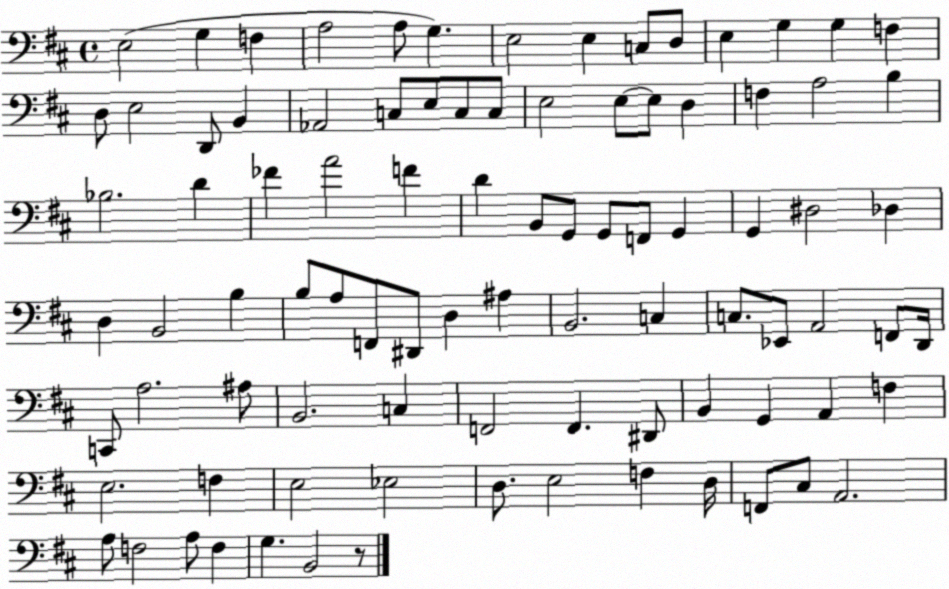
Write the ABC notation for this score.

X:1
T:
M:C
L:1/8
K:D clef=bass
(E,4 G,2 =F,2 | A,4 A, G,3) | E,4 E,2 =C, D, | E,2 G,2 G,2 =F,2 |
D, E,4 D,, B,,2 | _A,,4 =C, E, =C, =C, | E,4 E,- E, D,2 | =F,2 A,4 B,2 |
_B,6 D2 | _F2 A4 =F2 | D2 B,, G,, G,, =F,, G,,2 | G,,2 ^D,4 _D,2 |
D,2 B,,4 B,2 | B, A, =F,, ^D,, =D,2 ^A,2 | B,,6 =C,2 | =C,3/2 _E,, A,,4 =F,, D,,/2 |
=C,, A,6 ^A, | B,,6 =C,2 | =F,,4 =F,,3 ^D,, | B,,2 G,,2 A,,2 =F,2 |
E,6 =F,2 | E,4 _E,4 | D,3/2 E,4 =F,2 D,/2 | =F,, C, A,,6 |
A, =F,4 A, =F,2 | G,3 B,,4 z |]